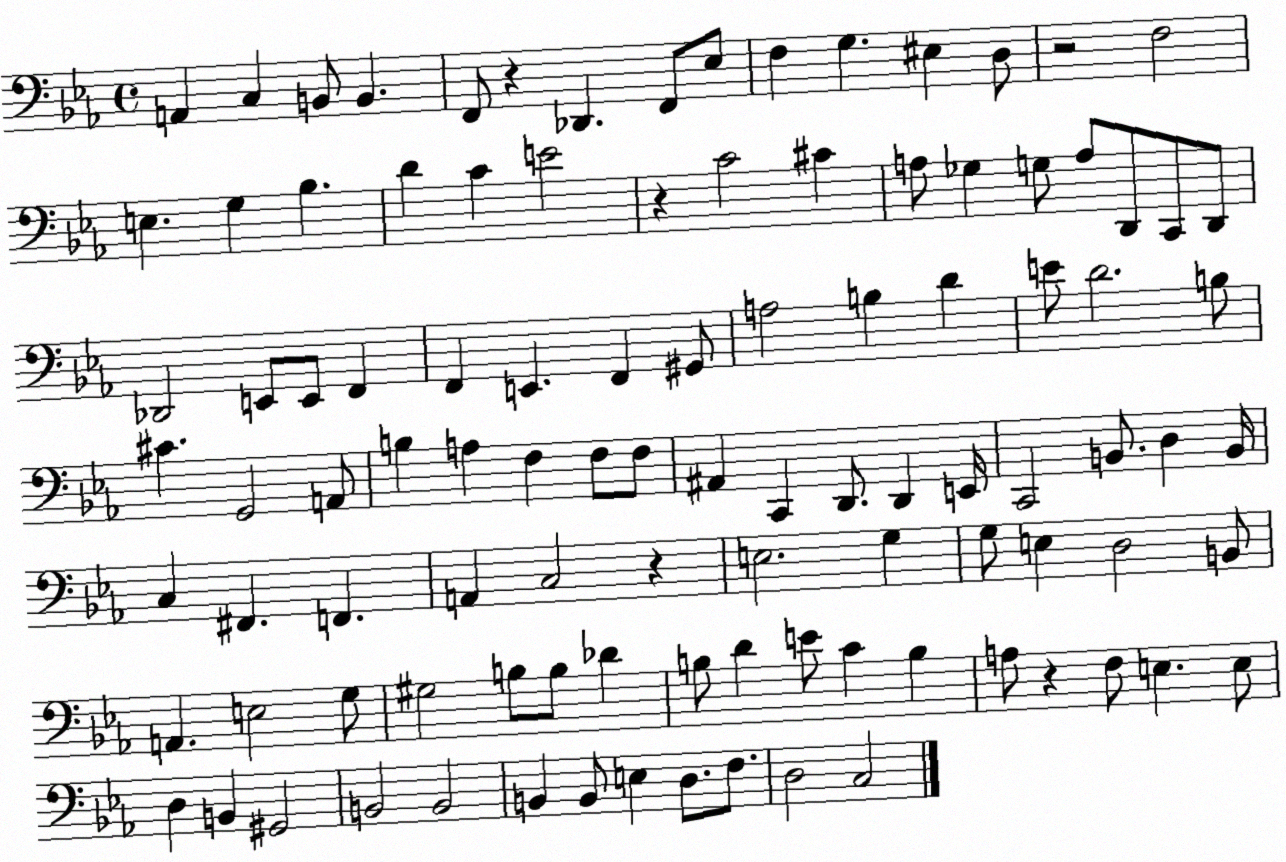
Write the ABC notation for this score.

X:1
T:
M:C
L:1/8
K:Eb clef=bass
=A,,2 C,2 =B,, =B,,3 | F,, z2 _D,,3 F,, E, | F,2 G,3 ^E,2 D, | z4 F,4 |
=E,3 G,2 B,3 | D2 C2 =E4 | z2 C4 ^C2 | =A, _G,2 =G, =A, D,, C,, D,, |
_D,,4 =E,, =E,, F,,2 | F,,2 =E,,3 F,,2 ^G,, | =A,4 =B,2 D2 | =E D6 =B, |
^C3 G,,4 =A,, | =B,2 =A,2 F,2 F, F, | ^A,,2 C,,2 D,,3/2 D,,2 =E,,/2 | C,,4 =B,,3/2 D,2 =B,,/2 |
C,2 ^F,,3 =F,,3 | =A,,2 C,4 z2 | =E,6 G,2 | G, =E,2 D,4 =B,, |
=A,,3 =E,4 G, | ^G,4 =B, =B, _D2 | =B, D2 =E C2 =B,2 | =A, z2 F, =E,3 =E, |
D,2 =B,,2 ^G,,4 | =B,,4 =B,,4 | =B,,2 =B,, =E,2 D,3/2 F,3/2 | D,4 C,4 |]